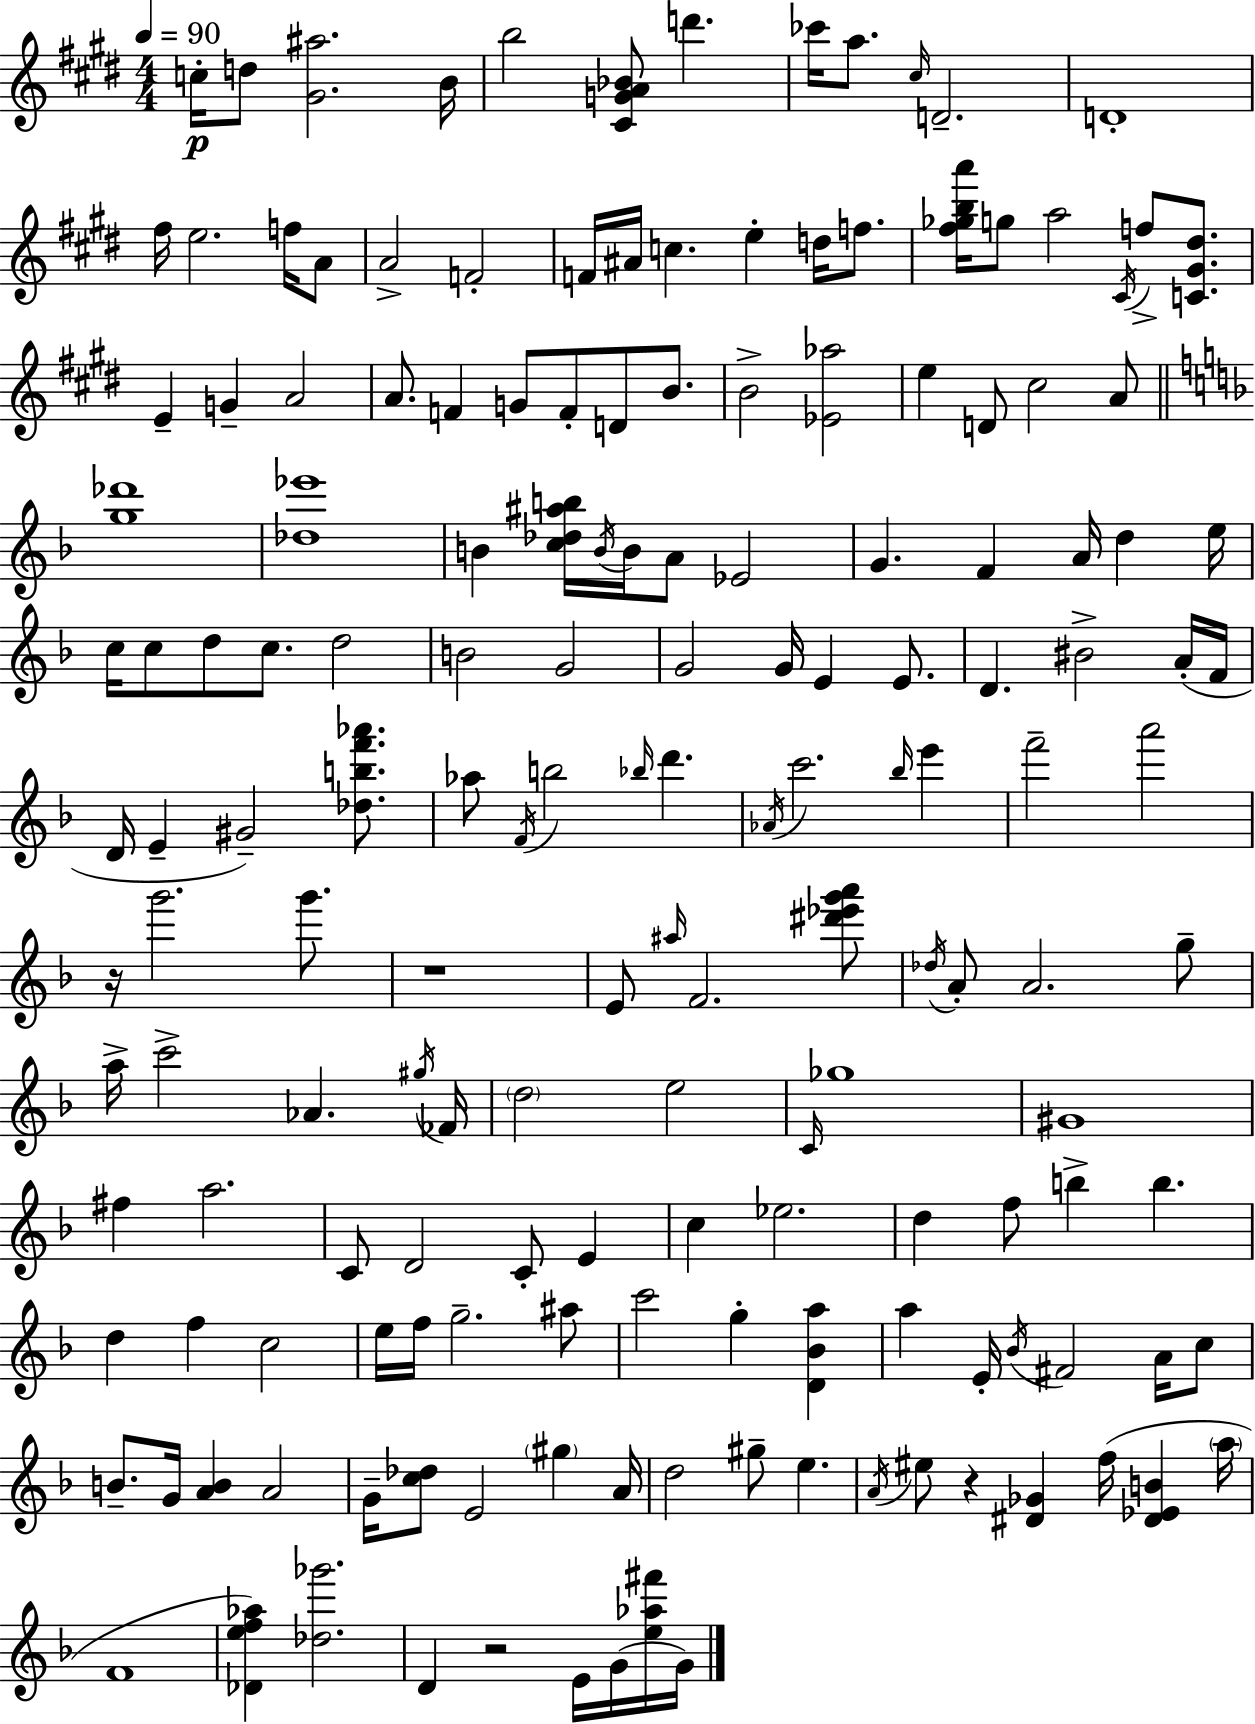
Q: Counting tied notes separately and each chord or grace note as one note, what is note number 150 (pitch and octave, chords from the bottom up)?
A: E#5